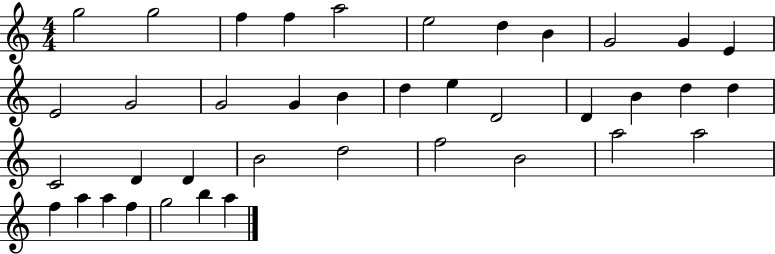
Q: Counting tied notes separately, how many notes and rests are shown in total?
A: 39